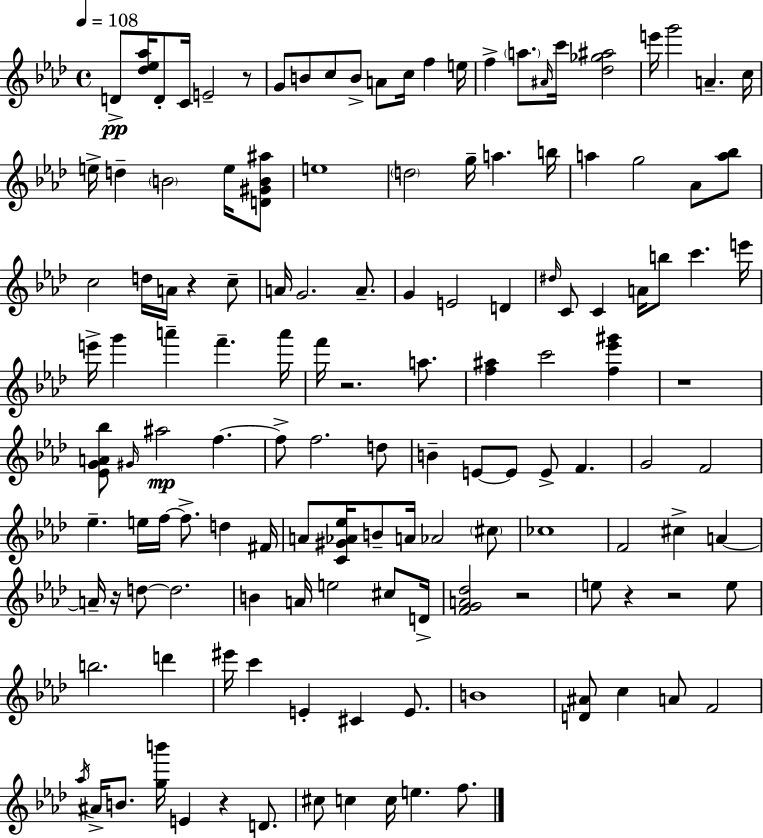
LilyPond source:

{
  \clef treble
  \time 4/4
  \defaultTimeSignature
  \key aes \major
  \tempo 4 = 108
  d'8->\pp <des'' ees'' aes''>16 d'8-. c'16 e'2-- r8 | g'8 b'8 c''8 b'8-> a'8 c''16 f''4 e''16 | f''4-> \parenthesize a''8. \grace { ais'16 } c'''16 <des'' ges'' ais''>2 | e'''16 g'''2 a'4.-- c''16 | \break e''16-> d''4-- \parenthesize b'2 e''16 <d' gis' b' ais''>8 | e''1 | \parenthesize d''2 g''16-- a''4. b''16 | a''4 g''2 aes'8 <a'' bes''>8 | \break c''2 d''16 a'16 r4 c''8-- | a'16 g'2. a'8.-- | g'4 e'2 d'4 | \grace { dis''16 } c'8 c'4 a'16 b''8 c'''4. e'''16 | \break e'''16-> g'''4 a'''4-- f'''4.-- a'''16 | f'''16 r2. a''8. | <f'' ais''>4 c'''2 <f'' ees''' gis'''>4 | r1 | \break <ees' g' a' bes''>8 \grace { gis'16 }\mp ais''2 f''4.~ | f''8-> f''2. d''8 | b'4-- e'8~ e'8 e'8-> f'4. | g'2 f'2 | \break ees''4.-- e''16 f''16~ f''8.-> d''4 fis'16 | a'8 <c' gis' aes' ees''>16 b'8-- a'16 aes'2 \parenthesize cis''8 | ces''1 | f'2 cis''4-> a'4~ | \break a'16-- r16 d''8~ d''2. | b'4 a'16 e''2 cis''8 d'16-> | <f' g' a' des''>2 r2 | e''8 r4 r2 e''8 | \break b''2. d'''4 | eis'''16 c'''4 e'4-. cis'4 e'8. | b'1 | <d' ais'>8 c''4 a'8 f'2 | \break \acciaccatura { aes''16 } ais'16-> b'8. <g'' b'''>16 e'4 r4 d'8. | cis''8 c''4 c''16 e''4. f''8. | \bar "|."
}